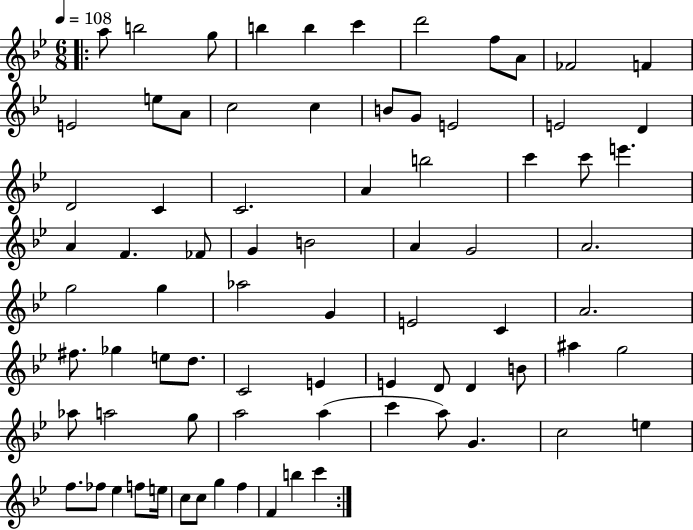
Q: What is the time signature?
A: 6/8